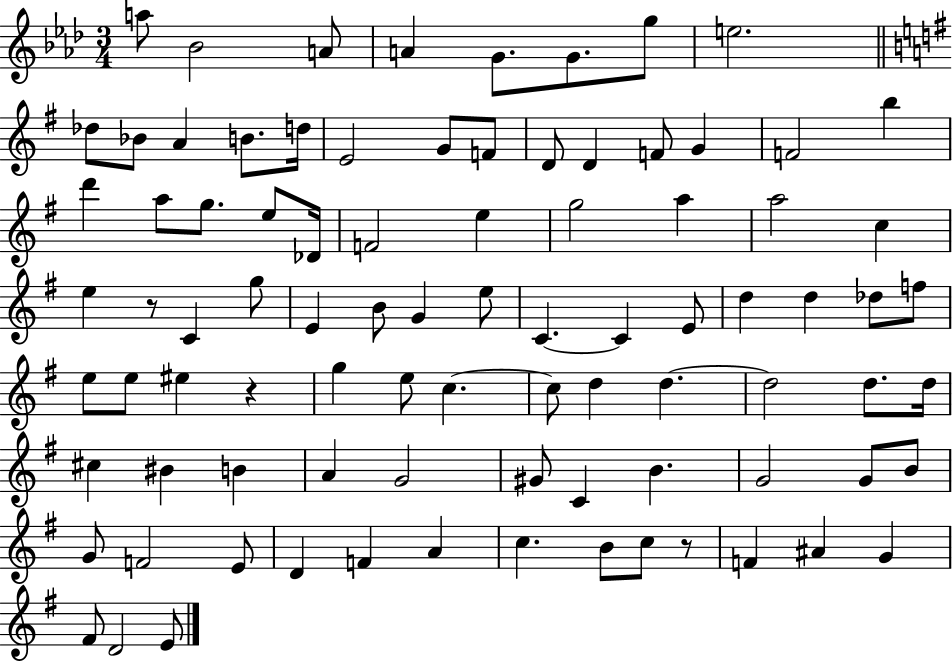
X:1
T:
M:3/4
L:1/8
K:Ab
=a B4 =A | =A2 G3/2 G3/2 g | =e6 ||
K:G
_d _B A2 =B3/2 =d/2 | E4 G =F | D D2 =F G2 | =F4 b2 |
d'2 a g3/2 e _D/2 | =F4 e2 | g4 a2 | a4 c2 |
e2 z C2 g | E2 B G2 e | C3- C2 E | d2 d2 _d =f |
e e ^e2 z2 | g2 e c3- | c d2 d3- | d4 d3/2 d/2 |
^c2 ^B2 =B2 | A2 G4 | ^G C2 B3 | G4 G B |
G =F4 E | D2 =F2 A2 | c3 B c z | =F2 ^A2 G2 |
F D4 E |]